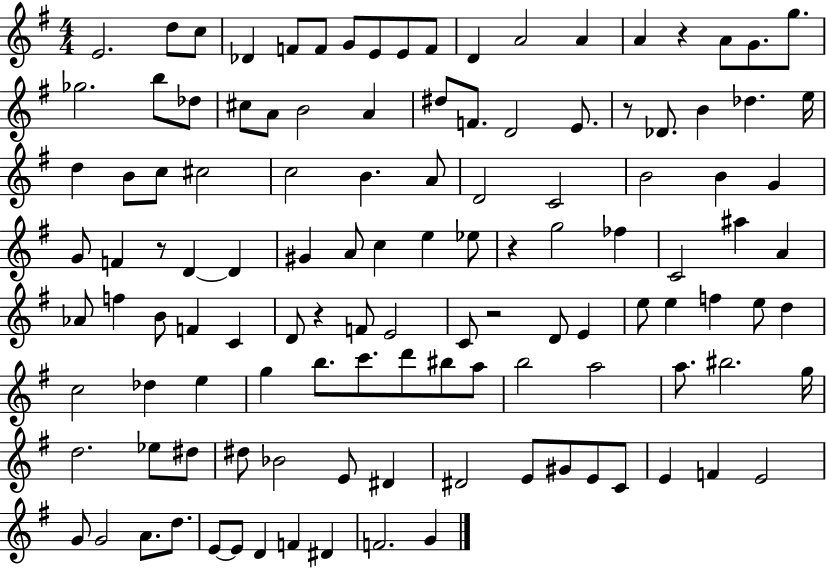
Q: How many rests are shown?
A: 6